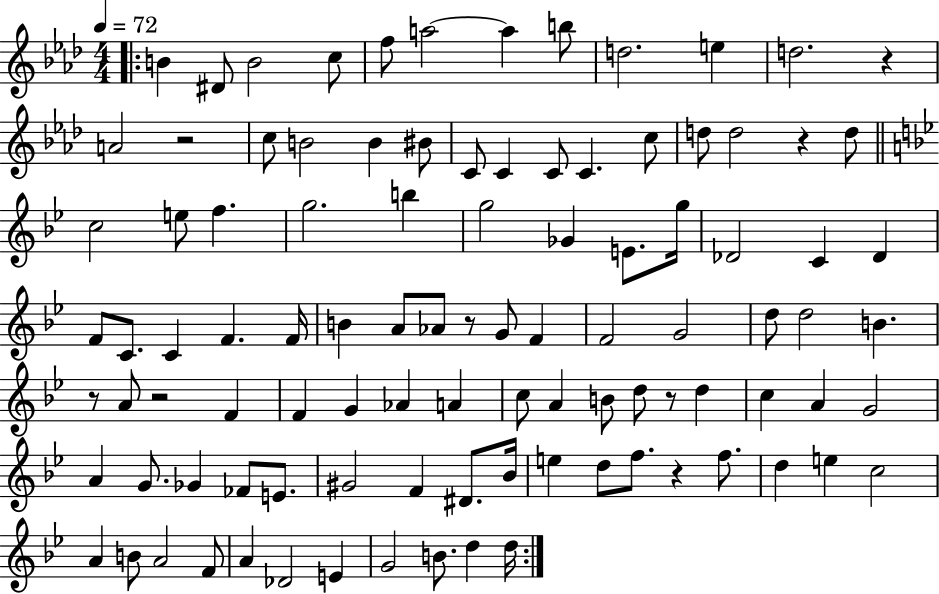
B4/q D#4/e B4/h C5/e F5/e A5/h A5/q B5/e D5/h. E5/q D5/h. R/q A4/h R/h C5/e B4/h B4/q B#4/e C4/e C4/q C4/e C4/q. C5/e D5/e D5/h R/q D5/e C5/h E5/e F5/q. G5/h. B5/q G5/h Gb4/q E4/e. G5/s Db4/h C4/q Db4/q F4/e C4/e. C4/q F4/q. F4/s B4/q A4/e Ab4/e R/e G4/e F4/q F4/h G4/h D5/e D5/h B4/q. R/e A4/e R/h F4/q F4/q G4/q Ab4/q A4/q C5/e A4/q B4/e D5/e R/e D5/q C5/q A4/q G4/h A4/q G4/e. Gb4/q Fb4/e E4/e. G#4/h F4/q D#4/e. Bb4/s E5/q D5/e F5/e. R/q F5/e. D5/q E5/q C5/h A4/q B4/e A4/h F4/e A4/q Db4/h E4/q G4/h B4/e. D5/q D5/s